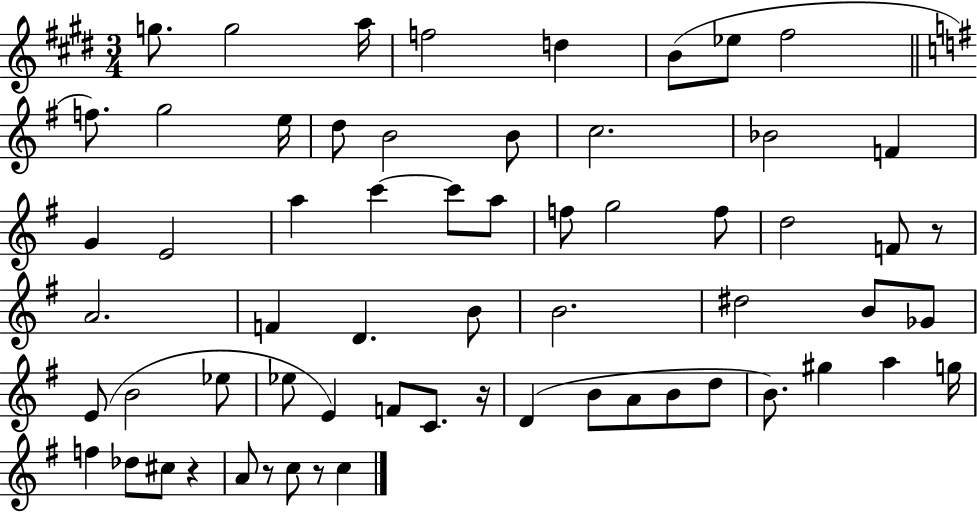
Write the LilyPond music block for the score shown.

{
  \clef treble
  \numericTimeSignature
  \time 3/4
  \key e \major
  g''8. g''2 a''16 | f''2 d''4 | b'8( ees''8 fis''2 | \bar "||" \break \key g \major f''8.) g''2 e''16 | d''8 b'2 b'8 | c''2. | bes'2 f'4 | \break g'4 e'2 | a''4 c'''4~ c'''8 a''8 | f''8 g''2 f''8 | d''2 f'8 r8 | \break a'2. | f'4 d'4. b'8 | b'2. | dis''2 b'8 ges'8 | \break e'8( b'2 ees''8 | ees''8 e'4) f'8 c'8. r16 | d'4( b'8 a'8 b'8 d''8 | b'8.) gis''4 a''4 g''16 | \break f''4 des''8 cis''8 r4 | a'8 r8 c''8 r8 c''4 | \bar "|."
}